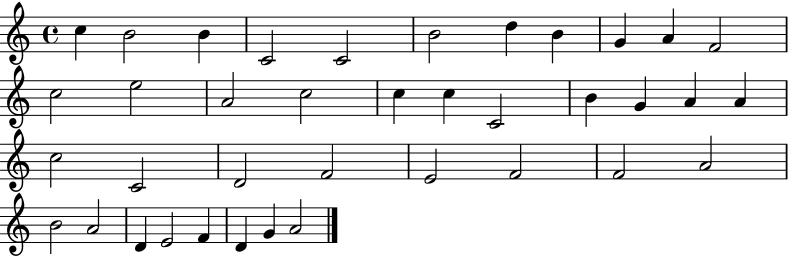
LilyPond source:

{
  \clef treble
  \time 4/4
  \defaultTimeSignature
  \key c \major
  c''4 b'2 b'4 | c'2 c'2 | b'2 d''4 b'4 | g'4 a'4 f'2 | \break c''2 e''2 | a'2 c''2 | c''4 c''4 c'2 | b'4 g'4 a'4 a'4 | \break c''2 c'2 | d'2 f'2 | e'2 f'2 | f'2 a'2 | \break b'2 a'2 | d'4 e'2 f'4 | d'4 g'4 a'2 | \bar "|."
}